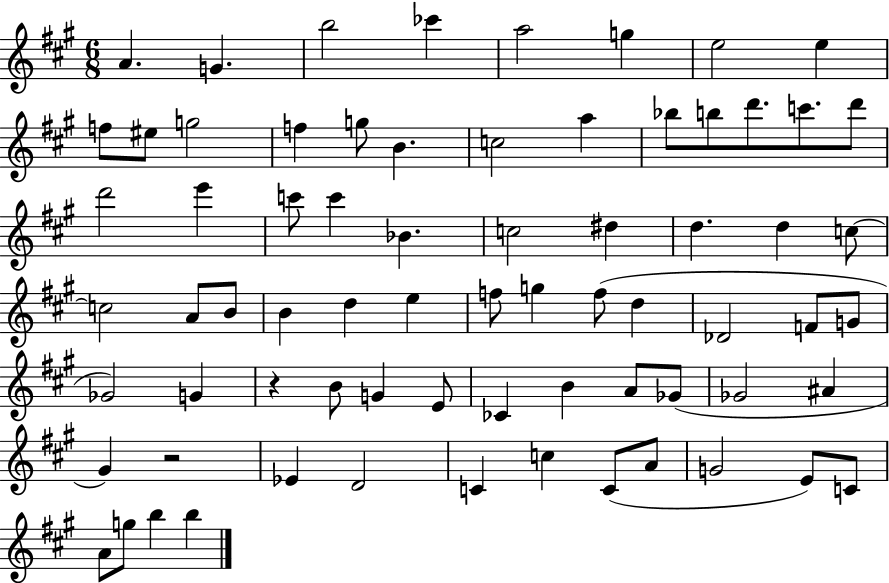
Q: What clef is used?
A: treble